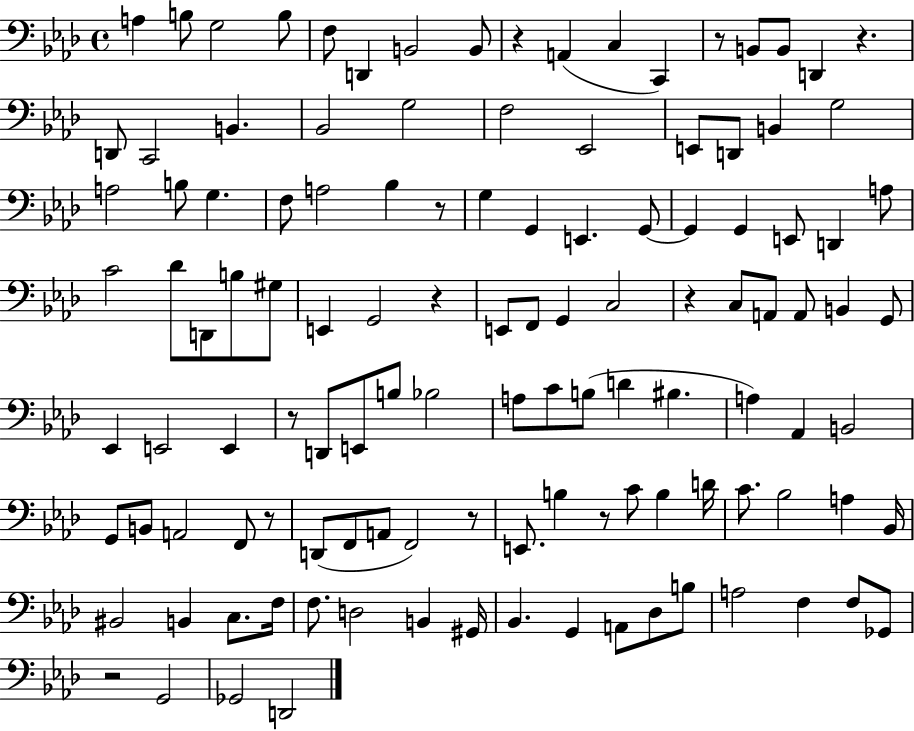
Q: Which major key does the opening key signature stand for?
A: Ab major